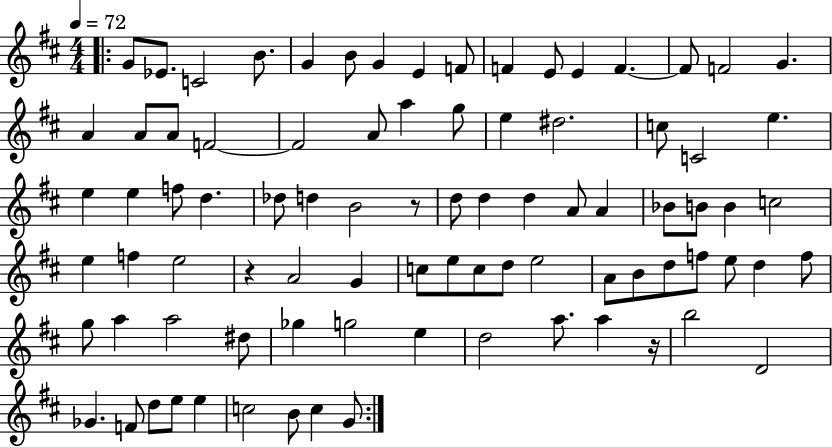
{
  \clef treble
  \numericTimeSignature
  \time 4/4
  \key d \major
  \tempo 4 = 72
  \repeat volta 2 { \bar ".|:" g'8 ees'8. c'2 b'8. | g'4 b'8 g'4 e'4 f'8 | f'4 e'8 e'4 f'4.~ | f'8 f'2 g'4. | \break a'4 a'8 a'8 f'2~ | f'2 a'8 a''4 g''8 | e''4 dis''2. | c''8 c'2 e''4. | \break e''4 e''4 f''8 d''4. | des''8 d''4 b'2 r8 | d''8 d''4 d''4 a'8 a'4 | bes'8 b'8 b'4 c''2 | \break e''4 f''4 e''2 | r4 a'2 g'4 | c''8 e''8 c''8 d''8 e''2 | a'8 b'8 d''8 f''8 e''8 d''4 f''8 | \break g''8 a''4 a''2 dis''8 | ges''4 g''2 e''4 | d''2 a''8. a''4 r16 | b''2 d'2 | \break ges'4. f'8 d''8 e''8 e''4 | c''2 b'8 c''4 g'8 | }
}